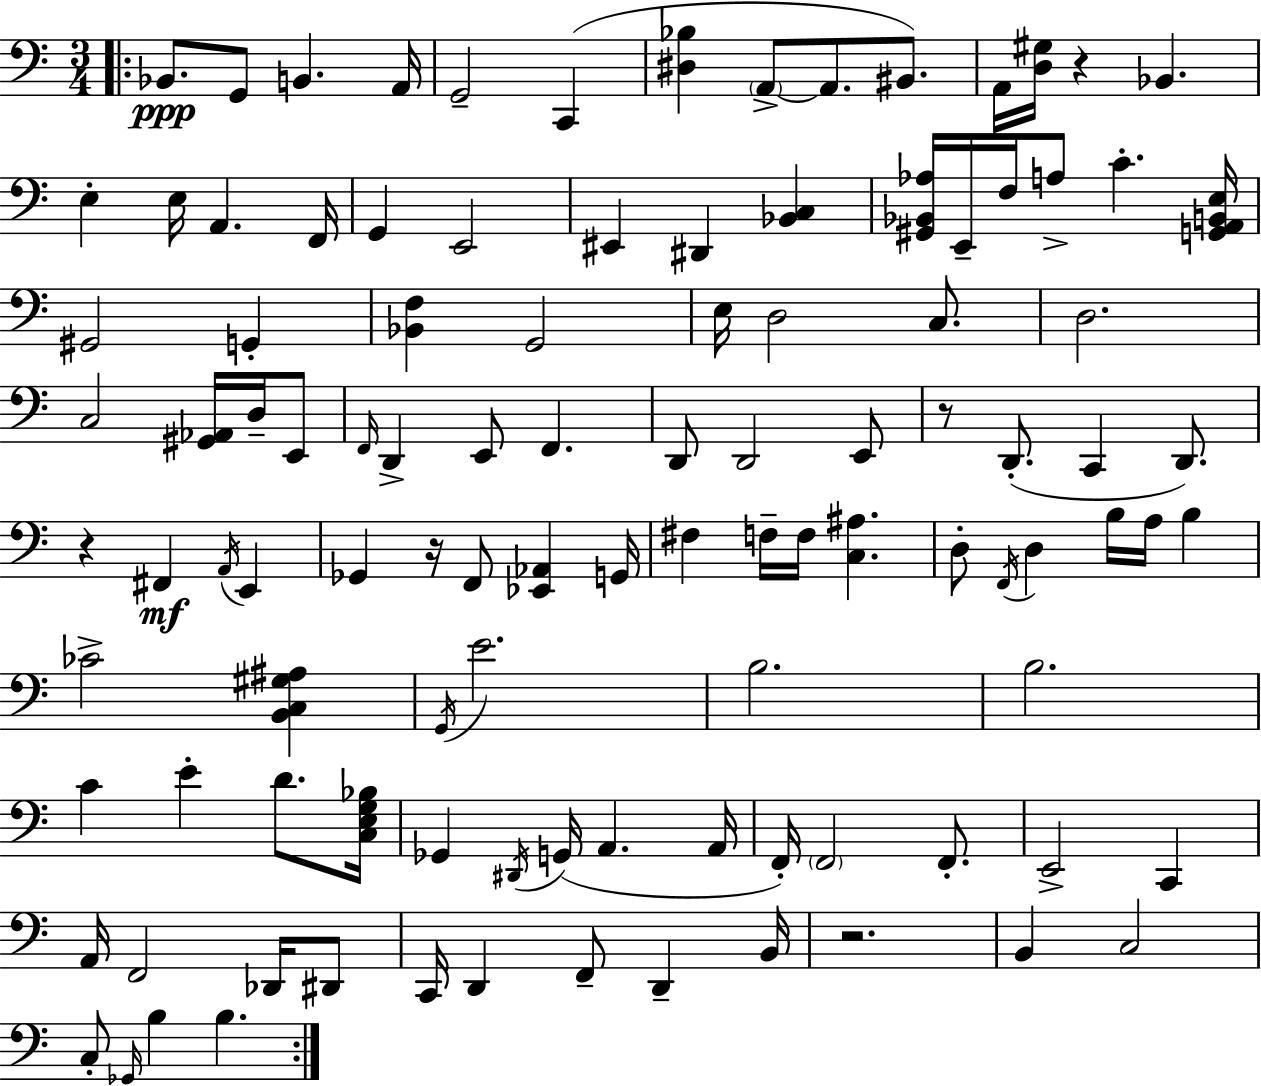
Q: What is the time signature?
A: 3/4